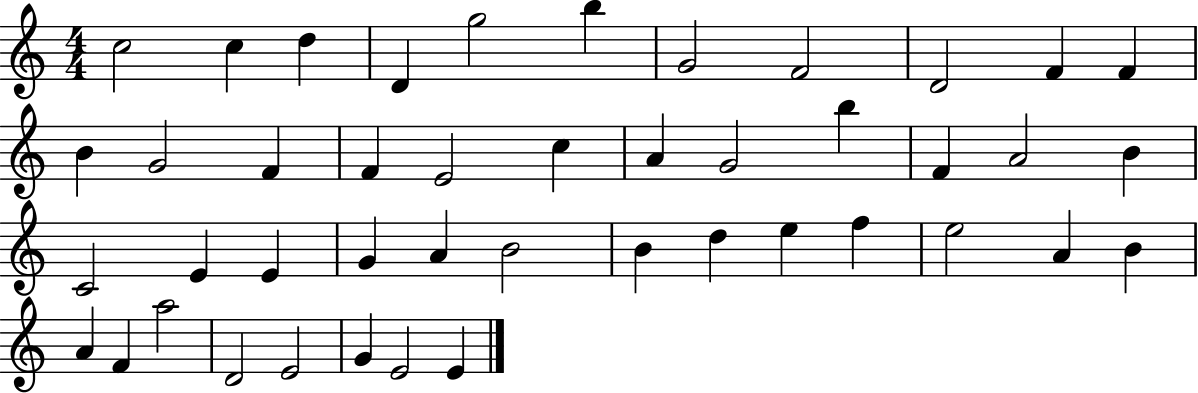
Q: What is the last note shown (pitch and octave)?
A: E4